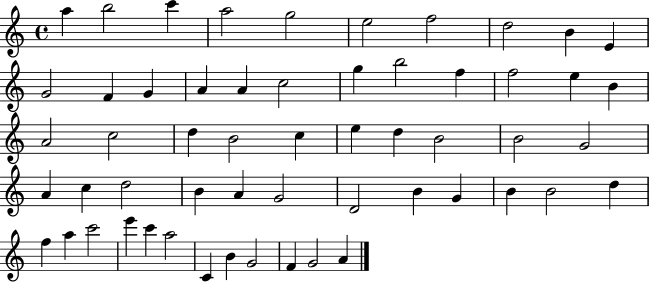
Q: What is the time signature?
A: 4/4